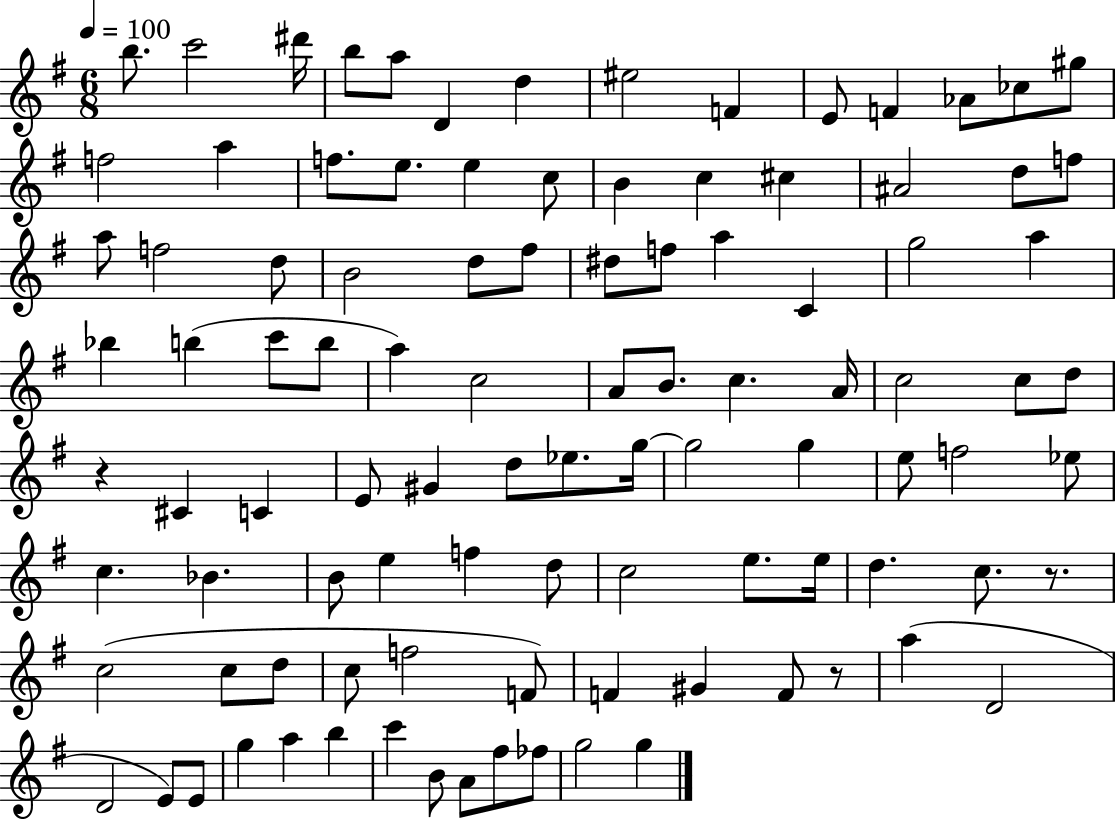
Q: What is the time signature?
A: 6/8